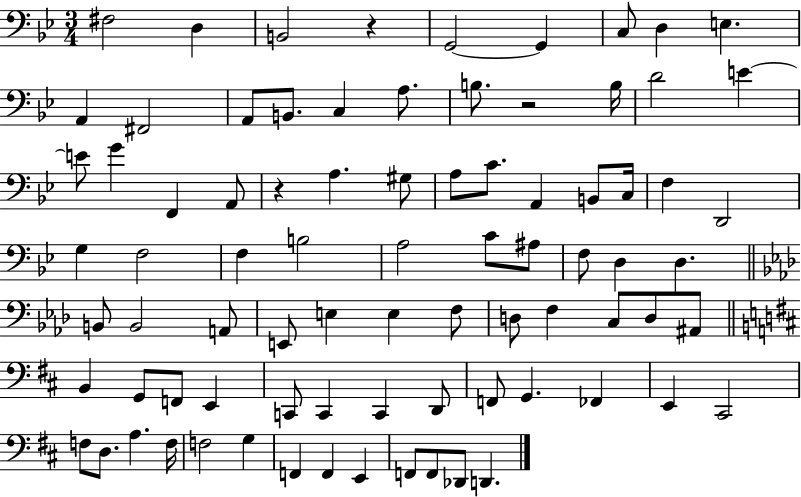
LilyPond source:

{
  \clef bass
  \numericTimeSignature
  \time 3/4
  \key bes \major
  fis2 d4 | b,2 r4 | g,2~ g,4 | c8 d4 e4. | \break a,4 fis,2 | a,8 b,8. c4 a8. | b8. r2 b16 | d'2 e'4~ | \break e'8 g'4 f,4 a,8 | r4 a4. gis8 | a8 c'8. a,4 b,8 c16 | f4 d,2 | \break g4 f2 | f4 b2 | a2 c'8 ais8 | f8 d4 d4. | \break \bar "||" \break \key aes \major b,8 b,2 a,8 | e,8 e4 e4 f8 | d8 f4 c8 d8 ais,8 | \bar "||" \break \key d \major b,4 g,8 f,8 e,4 | c,8 c,4 c,4 d,8 | f,8 g,4. fes,4 | e,4 cis,2 | \break f8 d8. a4. f16 | f2 g4 | f,4 f,4 e,4 | f,8 f,8 des,8 d,4. | \break \bar "|."
}